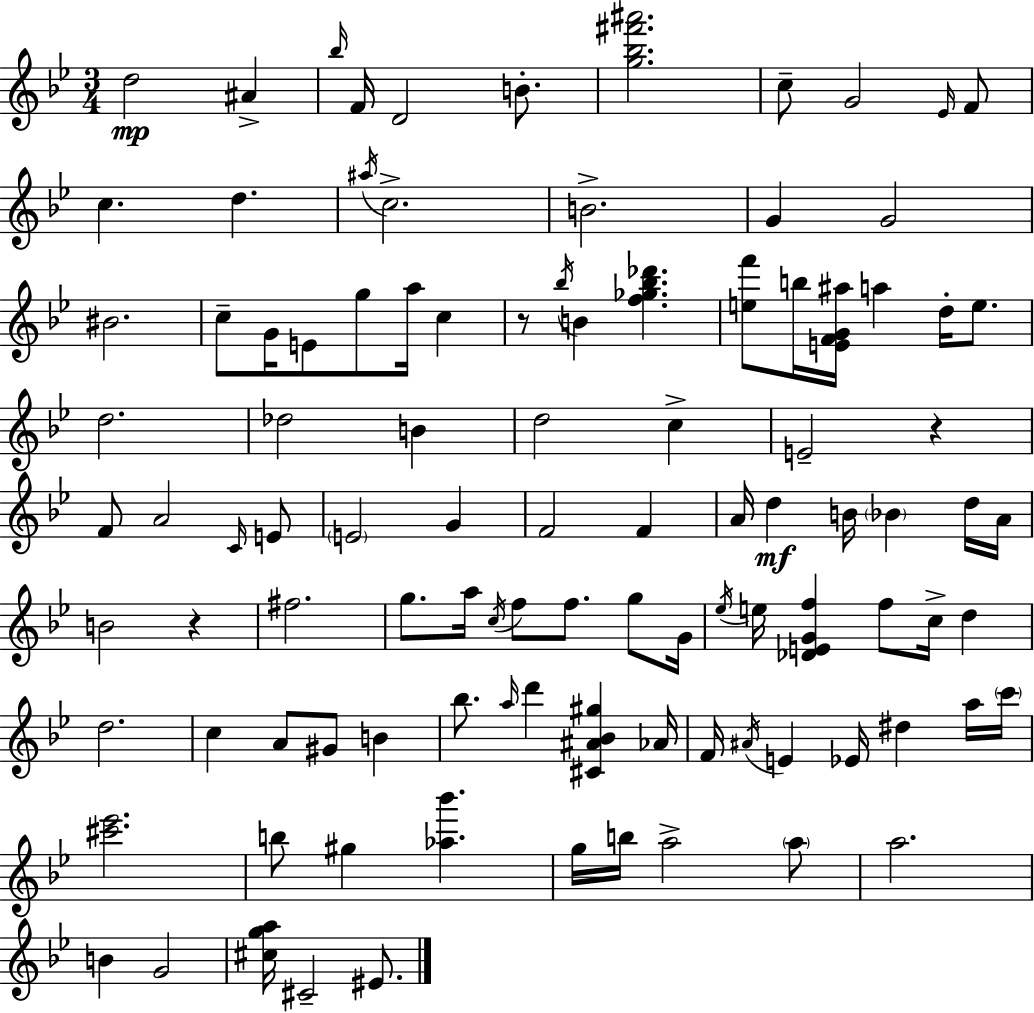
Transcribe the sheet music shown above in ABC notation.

X:1
T:
M:3/4
L:1/8
K:Bb
!mp!d4 !accent!^A2 | {b/2} F/2 D4 .=B3/2 | [gb^f'^a']6 | !tenuto!c G4 {E/2} F |
c3 d3 | {/^a/2} !accent!c6 | !accent!=B6 | G2 G4 |
^B6 | !tenuto!c G/2 =E g a/2 c2 | z {/b/2} =B2 [f_g_b_d']3 | [=ef'] =b/2 [=EFG^a]/2 =a2 .d/2 =e3/2 |
d6 | _d4 =B2 | d4 !accent!c2 | !tenuto!=E4 z2 |
F A4 {C/2} =E | =E4 G2 | F4 F2 | A/2 !mf!d2 =B/2 _B2 d/2 A/2 |
=B4 z2 | ^f6 | g3/2 a/2 {/c/2} f f3/2 g G/2 | {/e/2} =e/2 [_D=EGf]2 f !accent!c/2 =d2 |
d6 | c2 A ^G =B2 | b3/2 {a/2} d'2 [^C^AB^g]2 _A/2 | F/2 {/^A/2} =E2 _E/2 ^d2 =a/2 c'/2 |
[^c'e']6 | =b ^g2 [_a_b']3 | g/2 =b/2 !accent!a4 a | a6 |
=B2 G4 | [^cga]/2 !tenuto!^C4 ^E3/2 |]